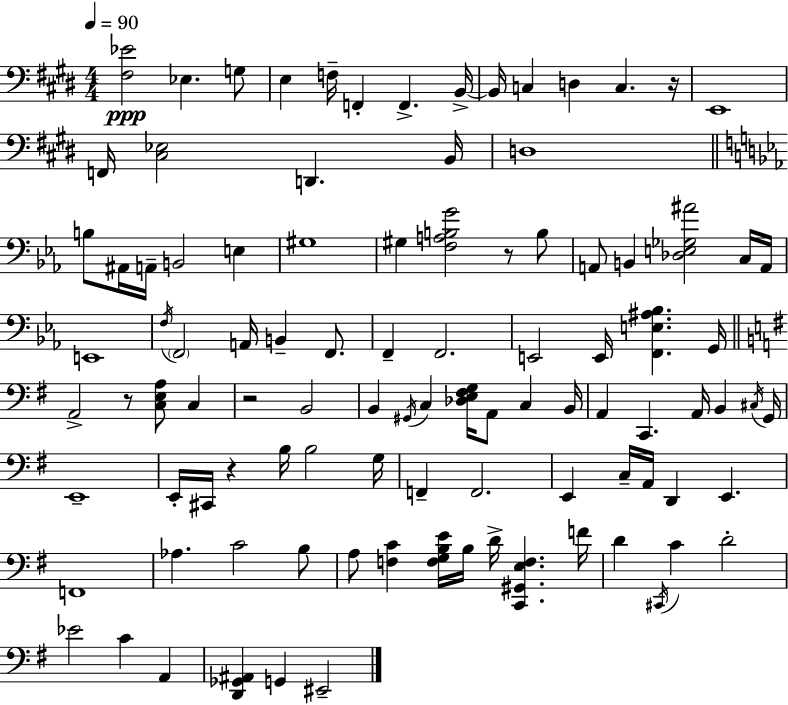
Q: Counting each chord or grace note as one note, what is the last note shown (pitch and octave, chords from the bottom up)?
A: E#2